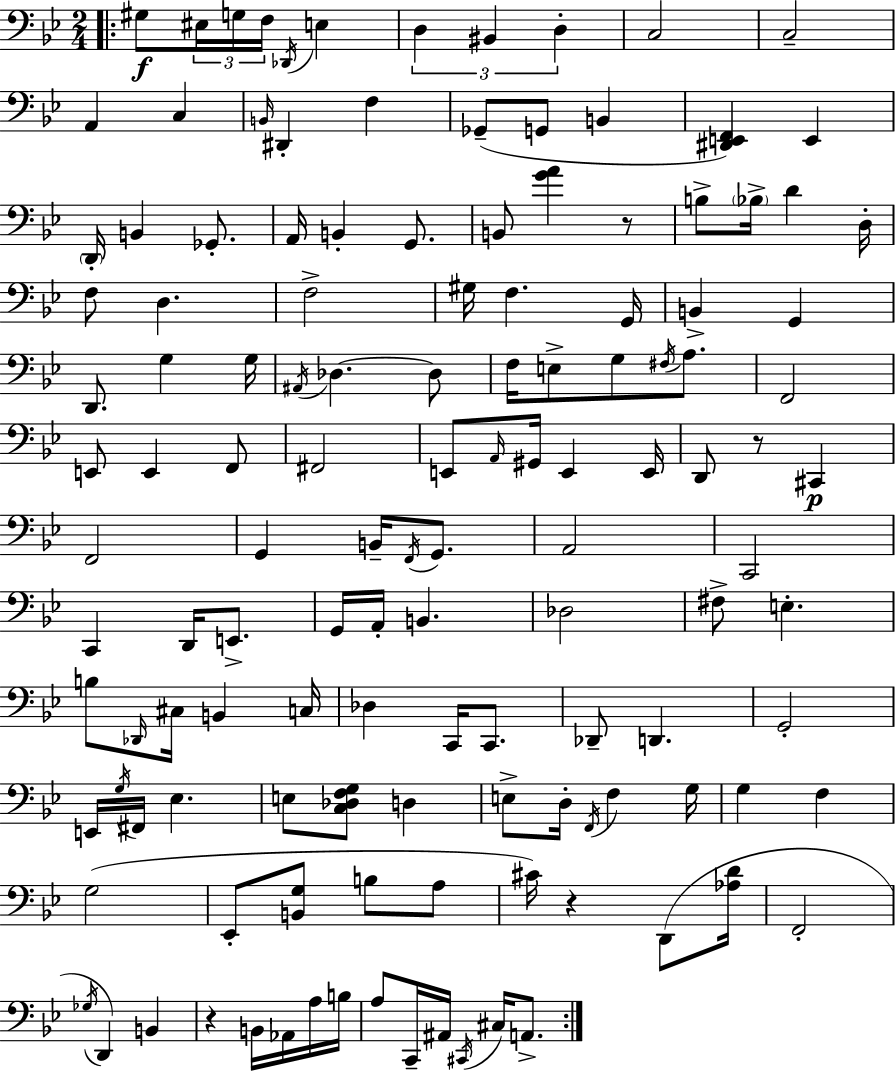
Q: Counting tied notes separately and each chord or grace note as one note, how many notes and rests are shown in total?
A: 131